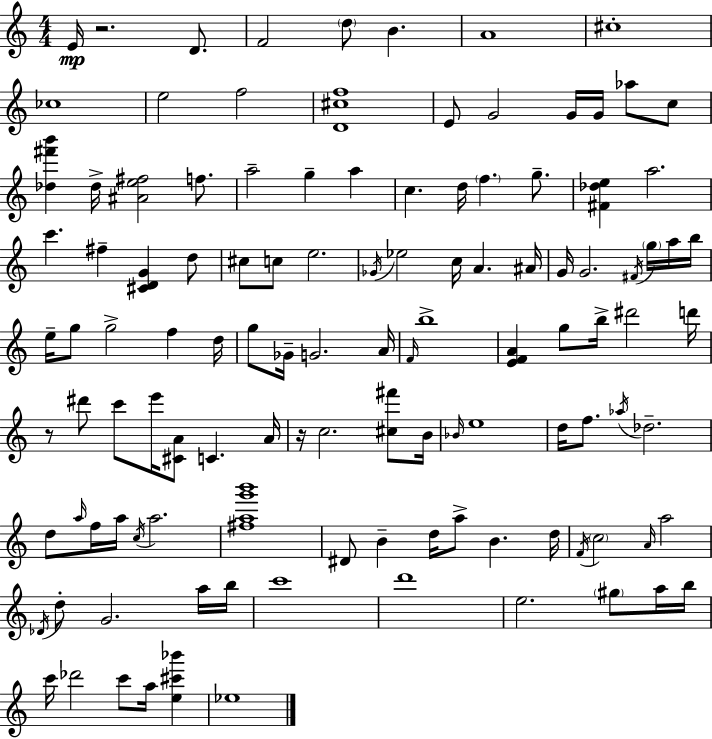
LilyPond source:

{
  \clef treble
  \numericTimeSignature
  \time 4/4
  \key c \major
  e'16\mp r2. d'8. | f'2 \parenthesize d''8 b'4. | a'1 | cis''1-. | \break ces''1 | e''2 f''2 | <d' cis'' f''>1 | e'8 g'2 g'16 g'16 aes''8 c''8 | \break <des'' fis''' b'''>4 des''16-> <ais' e'' fis''>2 f''8. | a''2-- g''4-- a''4 | c''4. d''16 \parenthesize f''4. g''8.-- | <fis' des'' e''>4 a''2. | \break c'''4. fis''4-- <cis' d' g'>4 d''8 | cis''8 c''8 e''2. | \acciaccatura { ges'16 } ees''2 c''16 a'4. ais'16 | g'16 g'2. \acciaccatura { fis'16 } \parenthesize g''16 a''16 b''16 | \break e''16-- g''8 g''2-> f''4 d''16 | g''8 ges'16-- g'2. a'16 | \grace { f'16 } b''1-> | <e' f' a'>4 g''8 b''16-> dis'''2 d'''16 | \break r8 dis'''8 c'''8 e'''16 <cis' a'>8 c'4. a'16 | r16 c''2. <cis'' fis'''>8 b'16 | \grace { bes'16 } e''1 | d''16 f''8. \acciaccatura { aes''16 } des''2.-- | \break d''8 \grace { a''16 } f''16 a''16 \acciaccatura { c''16 } a''2. | <fis'' a'' g''' b'''>1 | dis'8 b'4-- d''16 a''8-> b'4. d''16 | \acciaccatura { f'16 } \parenthesize c''2 \grace { a'16 } a''2 | \break \acciaccatura { des'16 } d''8-. g'2. a''16 b''16 | c'''1 | d'''1 | e''2. \parenthesize gis''8 a''16 b''16 | \break c'''16 des'''2 c'''8 a''16 <e'' cis''' bes'''>4 | ees''1 | \bar "|."
}